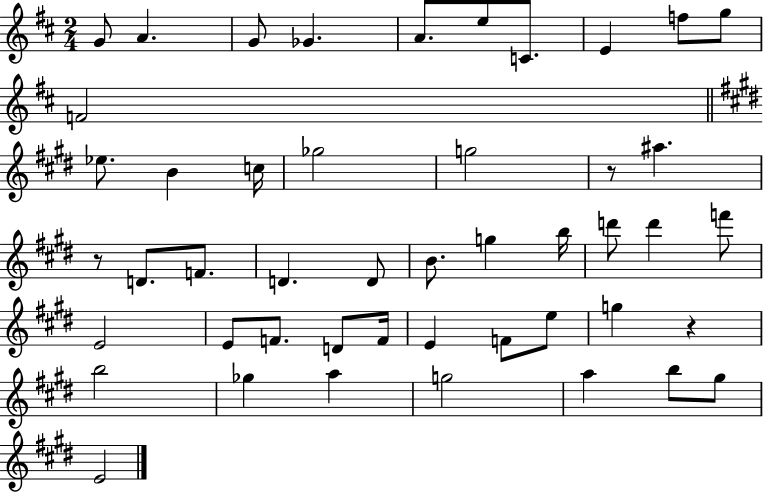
G4/e A4/q. G4/e Gb4/q. A4/e. E5/e C4/e. E4/q F5/e G5/e F4/h Eb5/e. B4/q C5/s Gb5/h G5/h R/e A#5/q. R/e D4/e. F4/e. D4/q. D4/e B4/e. G5/q B5/s D6/e D6/q F6/e E4/h E4/e F4/e. D4/e F4/s E4/q F4/e E5/e G5/q R/q B5/h Gb5/q A5/q G5/h A5/q B5/e G#5/e E4/h